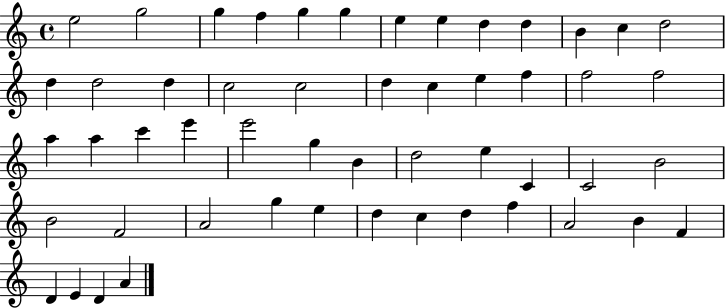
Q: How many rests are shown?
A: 0